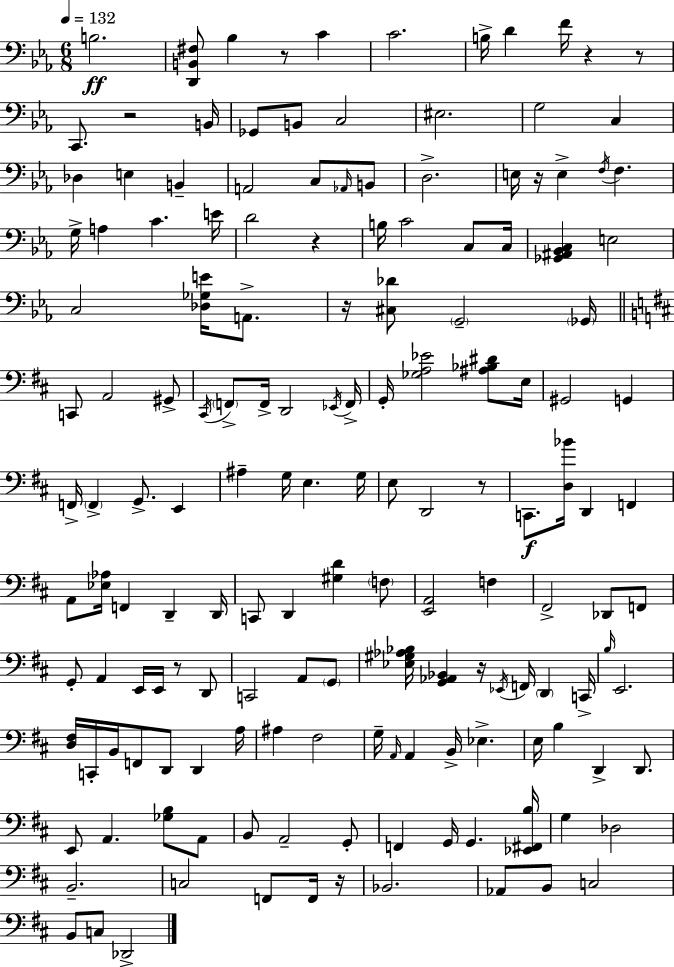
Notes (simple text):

B3/h. [D2,B2,F#3]/e Bb3/q R/e C4/q C4/h. B3/s D4/q F4/s R/q R/e C2/e. R/h B2/s Gb2/e B2/e C3/h E#3/h. G3/h C3/q Db3/q E3/q B2/q A2/h C3/e {Ab2/s} B2/e D3/h. E3/s R/s E3/q {F3/s} F3/q. G3/s A3/q C4/q. E4/s D4/h R/q B3/s C4/h C3/e C3/s [Gb2,A#2,Bb2,C3]/q E3/h C3/h [Db3,Gb3,E4]/s A2/e. R/s [C#3,Db4]/e G2/h Gb2/s C2/e A2/h G#2/e {C#2/s} F2/e F2/s D2/h {Eb2/s} F2/s G2/s [Gb3,A3,Eb4]/h [A#3,Bb3,D#4]/e E3/s G#2/h G2/q F2/s F2/q G2/e. E2/q A#3/q G3/s E3/q. G3/s E3/e D2/h R/e C2/e. [D3,Bb4]/s D2/q F2/q A2/e [Eb3,Ab3]/s F2/q D2/q D2/s C2/e D2/q [G#3,D4]/q F3/e [E2,A2]/h F3/q F#2/h Db2/e F2/e G2/e A2/q E2/s E2/s R/e D2/e C2/h A2/e G2/e [Eb3,G#3,Ab3,Bb3]/s [G2,Ab2,Bb2]/q R/s {Eb2/s} F2/s D2/q C2/s {B3/s} E2/h. [D3,F#3]/s C2/s B2/s F2/e D2/e D2/q A3/s A#3/q F#3/h G3/s {A2/s} A2/q B2/s Eb3/q. E3/s B3/q D2/q D2/e. E2/e A2/q. [Gb3,B3]/e A2/e B2/e A2/h G2/e F2/q G2/s G2/q. [Eb2,F#2,B3]/s G3/q Db3/h B2/h. C3/h F2/e F2/s R/s Bb2/h. Ab2/e B2/e C3/h B2/e C3/e Db2/h